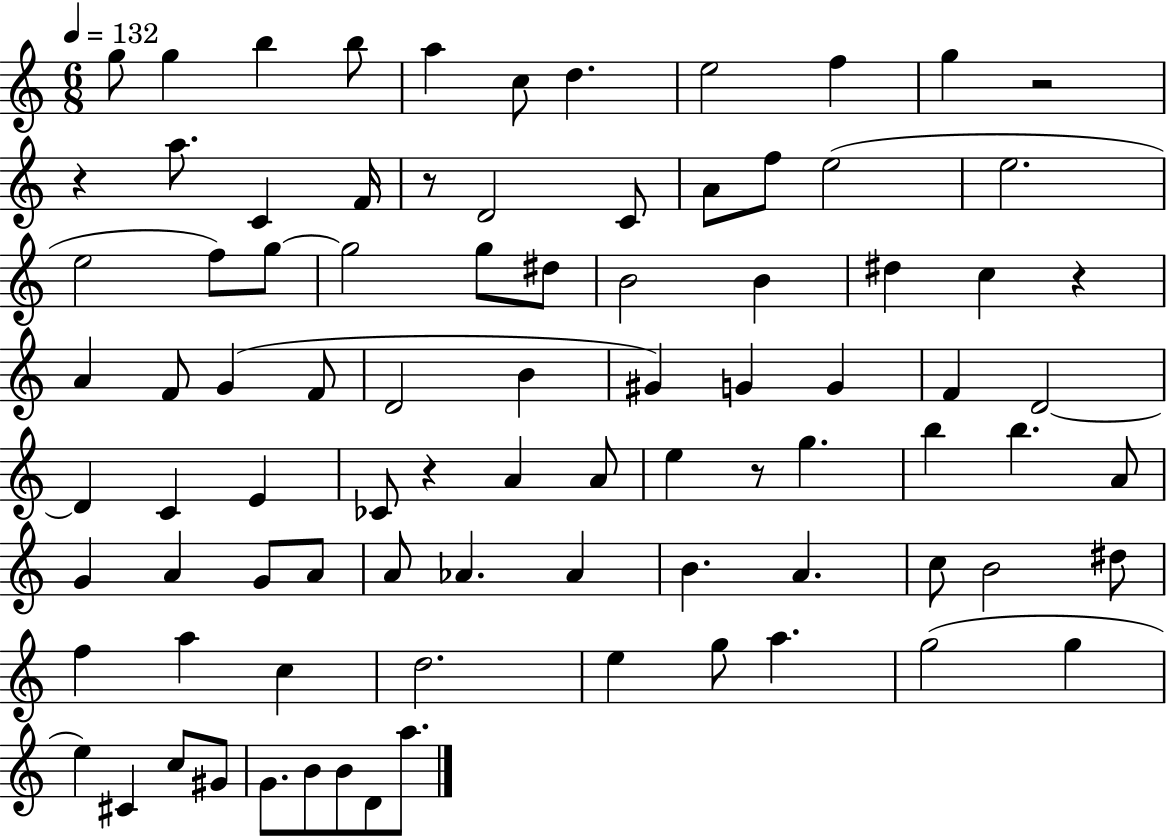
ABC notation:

X:1
T:
M:6/8
L:1/8
Q:1/4=132
K:C
g g2 b2 b | a2 c d3 | e4 f2 | g2 z4 |
z2 a3/2 C2 F/2 | z D4 C | A f (e4 | e6 |
e4 f) g- | g4 g ^d | B4 B2 | ^d2 c2 z2 |
A2 F (G2 F | D4 B2 | ^G2) =G2 =G2 | F2 D4- |
D2 C2 E2 | _C z2 A2 A | e2 z g3 | b2 b3 A |
G2 A2 G A | A _A3 _A2 | B3 A3 | c B4 ^d |
f2 a2 c2 | d6 | e2 g a3 | (g4 g2 |
e2) ^C2 =c ^G | G3/2 B B D a3/2 |]